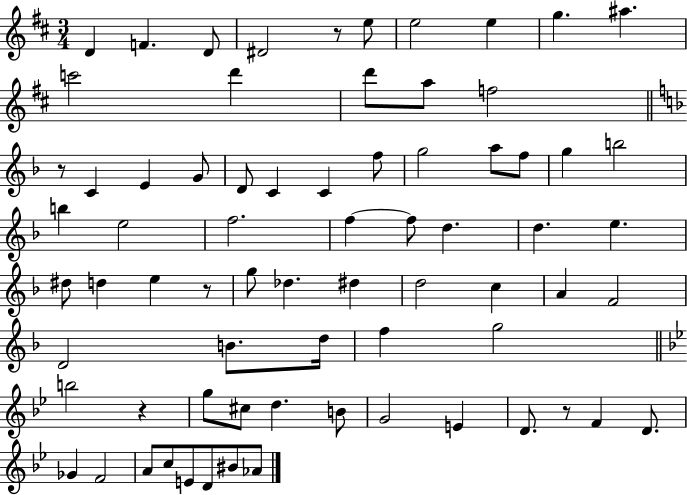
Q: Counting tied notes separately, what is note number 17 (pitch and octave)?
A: G4